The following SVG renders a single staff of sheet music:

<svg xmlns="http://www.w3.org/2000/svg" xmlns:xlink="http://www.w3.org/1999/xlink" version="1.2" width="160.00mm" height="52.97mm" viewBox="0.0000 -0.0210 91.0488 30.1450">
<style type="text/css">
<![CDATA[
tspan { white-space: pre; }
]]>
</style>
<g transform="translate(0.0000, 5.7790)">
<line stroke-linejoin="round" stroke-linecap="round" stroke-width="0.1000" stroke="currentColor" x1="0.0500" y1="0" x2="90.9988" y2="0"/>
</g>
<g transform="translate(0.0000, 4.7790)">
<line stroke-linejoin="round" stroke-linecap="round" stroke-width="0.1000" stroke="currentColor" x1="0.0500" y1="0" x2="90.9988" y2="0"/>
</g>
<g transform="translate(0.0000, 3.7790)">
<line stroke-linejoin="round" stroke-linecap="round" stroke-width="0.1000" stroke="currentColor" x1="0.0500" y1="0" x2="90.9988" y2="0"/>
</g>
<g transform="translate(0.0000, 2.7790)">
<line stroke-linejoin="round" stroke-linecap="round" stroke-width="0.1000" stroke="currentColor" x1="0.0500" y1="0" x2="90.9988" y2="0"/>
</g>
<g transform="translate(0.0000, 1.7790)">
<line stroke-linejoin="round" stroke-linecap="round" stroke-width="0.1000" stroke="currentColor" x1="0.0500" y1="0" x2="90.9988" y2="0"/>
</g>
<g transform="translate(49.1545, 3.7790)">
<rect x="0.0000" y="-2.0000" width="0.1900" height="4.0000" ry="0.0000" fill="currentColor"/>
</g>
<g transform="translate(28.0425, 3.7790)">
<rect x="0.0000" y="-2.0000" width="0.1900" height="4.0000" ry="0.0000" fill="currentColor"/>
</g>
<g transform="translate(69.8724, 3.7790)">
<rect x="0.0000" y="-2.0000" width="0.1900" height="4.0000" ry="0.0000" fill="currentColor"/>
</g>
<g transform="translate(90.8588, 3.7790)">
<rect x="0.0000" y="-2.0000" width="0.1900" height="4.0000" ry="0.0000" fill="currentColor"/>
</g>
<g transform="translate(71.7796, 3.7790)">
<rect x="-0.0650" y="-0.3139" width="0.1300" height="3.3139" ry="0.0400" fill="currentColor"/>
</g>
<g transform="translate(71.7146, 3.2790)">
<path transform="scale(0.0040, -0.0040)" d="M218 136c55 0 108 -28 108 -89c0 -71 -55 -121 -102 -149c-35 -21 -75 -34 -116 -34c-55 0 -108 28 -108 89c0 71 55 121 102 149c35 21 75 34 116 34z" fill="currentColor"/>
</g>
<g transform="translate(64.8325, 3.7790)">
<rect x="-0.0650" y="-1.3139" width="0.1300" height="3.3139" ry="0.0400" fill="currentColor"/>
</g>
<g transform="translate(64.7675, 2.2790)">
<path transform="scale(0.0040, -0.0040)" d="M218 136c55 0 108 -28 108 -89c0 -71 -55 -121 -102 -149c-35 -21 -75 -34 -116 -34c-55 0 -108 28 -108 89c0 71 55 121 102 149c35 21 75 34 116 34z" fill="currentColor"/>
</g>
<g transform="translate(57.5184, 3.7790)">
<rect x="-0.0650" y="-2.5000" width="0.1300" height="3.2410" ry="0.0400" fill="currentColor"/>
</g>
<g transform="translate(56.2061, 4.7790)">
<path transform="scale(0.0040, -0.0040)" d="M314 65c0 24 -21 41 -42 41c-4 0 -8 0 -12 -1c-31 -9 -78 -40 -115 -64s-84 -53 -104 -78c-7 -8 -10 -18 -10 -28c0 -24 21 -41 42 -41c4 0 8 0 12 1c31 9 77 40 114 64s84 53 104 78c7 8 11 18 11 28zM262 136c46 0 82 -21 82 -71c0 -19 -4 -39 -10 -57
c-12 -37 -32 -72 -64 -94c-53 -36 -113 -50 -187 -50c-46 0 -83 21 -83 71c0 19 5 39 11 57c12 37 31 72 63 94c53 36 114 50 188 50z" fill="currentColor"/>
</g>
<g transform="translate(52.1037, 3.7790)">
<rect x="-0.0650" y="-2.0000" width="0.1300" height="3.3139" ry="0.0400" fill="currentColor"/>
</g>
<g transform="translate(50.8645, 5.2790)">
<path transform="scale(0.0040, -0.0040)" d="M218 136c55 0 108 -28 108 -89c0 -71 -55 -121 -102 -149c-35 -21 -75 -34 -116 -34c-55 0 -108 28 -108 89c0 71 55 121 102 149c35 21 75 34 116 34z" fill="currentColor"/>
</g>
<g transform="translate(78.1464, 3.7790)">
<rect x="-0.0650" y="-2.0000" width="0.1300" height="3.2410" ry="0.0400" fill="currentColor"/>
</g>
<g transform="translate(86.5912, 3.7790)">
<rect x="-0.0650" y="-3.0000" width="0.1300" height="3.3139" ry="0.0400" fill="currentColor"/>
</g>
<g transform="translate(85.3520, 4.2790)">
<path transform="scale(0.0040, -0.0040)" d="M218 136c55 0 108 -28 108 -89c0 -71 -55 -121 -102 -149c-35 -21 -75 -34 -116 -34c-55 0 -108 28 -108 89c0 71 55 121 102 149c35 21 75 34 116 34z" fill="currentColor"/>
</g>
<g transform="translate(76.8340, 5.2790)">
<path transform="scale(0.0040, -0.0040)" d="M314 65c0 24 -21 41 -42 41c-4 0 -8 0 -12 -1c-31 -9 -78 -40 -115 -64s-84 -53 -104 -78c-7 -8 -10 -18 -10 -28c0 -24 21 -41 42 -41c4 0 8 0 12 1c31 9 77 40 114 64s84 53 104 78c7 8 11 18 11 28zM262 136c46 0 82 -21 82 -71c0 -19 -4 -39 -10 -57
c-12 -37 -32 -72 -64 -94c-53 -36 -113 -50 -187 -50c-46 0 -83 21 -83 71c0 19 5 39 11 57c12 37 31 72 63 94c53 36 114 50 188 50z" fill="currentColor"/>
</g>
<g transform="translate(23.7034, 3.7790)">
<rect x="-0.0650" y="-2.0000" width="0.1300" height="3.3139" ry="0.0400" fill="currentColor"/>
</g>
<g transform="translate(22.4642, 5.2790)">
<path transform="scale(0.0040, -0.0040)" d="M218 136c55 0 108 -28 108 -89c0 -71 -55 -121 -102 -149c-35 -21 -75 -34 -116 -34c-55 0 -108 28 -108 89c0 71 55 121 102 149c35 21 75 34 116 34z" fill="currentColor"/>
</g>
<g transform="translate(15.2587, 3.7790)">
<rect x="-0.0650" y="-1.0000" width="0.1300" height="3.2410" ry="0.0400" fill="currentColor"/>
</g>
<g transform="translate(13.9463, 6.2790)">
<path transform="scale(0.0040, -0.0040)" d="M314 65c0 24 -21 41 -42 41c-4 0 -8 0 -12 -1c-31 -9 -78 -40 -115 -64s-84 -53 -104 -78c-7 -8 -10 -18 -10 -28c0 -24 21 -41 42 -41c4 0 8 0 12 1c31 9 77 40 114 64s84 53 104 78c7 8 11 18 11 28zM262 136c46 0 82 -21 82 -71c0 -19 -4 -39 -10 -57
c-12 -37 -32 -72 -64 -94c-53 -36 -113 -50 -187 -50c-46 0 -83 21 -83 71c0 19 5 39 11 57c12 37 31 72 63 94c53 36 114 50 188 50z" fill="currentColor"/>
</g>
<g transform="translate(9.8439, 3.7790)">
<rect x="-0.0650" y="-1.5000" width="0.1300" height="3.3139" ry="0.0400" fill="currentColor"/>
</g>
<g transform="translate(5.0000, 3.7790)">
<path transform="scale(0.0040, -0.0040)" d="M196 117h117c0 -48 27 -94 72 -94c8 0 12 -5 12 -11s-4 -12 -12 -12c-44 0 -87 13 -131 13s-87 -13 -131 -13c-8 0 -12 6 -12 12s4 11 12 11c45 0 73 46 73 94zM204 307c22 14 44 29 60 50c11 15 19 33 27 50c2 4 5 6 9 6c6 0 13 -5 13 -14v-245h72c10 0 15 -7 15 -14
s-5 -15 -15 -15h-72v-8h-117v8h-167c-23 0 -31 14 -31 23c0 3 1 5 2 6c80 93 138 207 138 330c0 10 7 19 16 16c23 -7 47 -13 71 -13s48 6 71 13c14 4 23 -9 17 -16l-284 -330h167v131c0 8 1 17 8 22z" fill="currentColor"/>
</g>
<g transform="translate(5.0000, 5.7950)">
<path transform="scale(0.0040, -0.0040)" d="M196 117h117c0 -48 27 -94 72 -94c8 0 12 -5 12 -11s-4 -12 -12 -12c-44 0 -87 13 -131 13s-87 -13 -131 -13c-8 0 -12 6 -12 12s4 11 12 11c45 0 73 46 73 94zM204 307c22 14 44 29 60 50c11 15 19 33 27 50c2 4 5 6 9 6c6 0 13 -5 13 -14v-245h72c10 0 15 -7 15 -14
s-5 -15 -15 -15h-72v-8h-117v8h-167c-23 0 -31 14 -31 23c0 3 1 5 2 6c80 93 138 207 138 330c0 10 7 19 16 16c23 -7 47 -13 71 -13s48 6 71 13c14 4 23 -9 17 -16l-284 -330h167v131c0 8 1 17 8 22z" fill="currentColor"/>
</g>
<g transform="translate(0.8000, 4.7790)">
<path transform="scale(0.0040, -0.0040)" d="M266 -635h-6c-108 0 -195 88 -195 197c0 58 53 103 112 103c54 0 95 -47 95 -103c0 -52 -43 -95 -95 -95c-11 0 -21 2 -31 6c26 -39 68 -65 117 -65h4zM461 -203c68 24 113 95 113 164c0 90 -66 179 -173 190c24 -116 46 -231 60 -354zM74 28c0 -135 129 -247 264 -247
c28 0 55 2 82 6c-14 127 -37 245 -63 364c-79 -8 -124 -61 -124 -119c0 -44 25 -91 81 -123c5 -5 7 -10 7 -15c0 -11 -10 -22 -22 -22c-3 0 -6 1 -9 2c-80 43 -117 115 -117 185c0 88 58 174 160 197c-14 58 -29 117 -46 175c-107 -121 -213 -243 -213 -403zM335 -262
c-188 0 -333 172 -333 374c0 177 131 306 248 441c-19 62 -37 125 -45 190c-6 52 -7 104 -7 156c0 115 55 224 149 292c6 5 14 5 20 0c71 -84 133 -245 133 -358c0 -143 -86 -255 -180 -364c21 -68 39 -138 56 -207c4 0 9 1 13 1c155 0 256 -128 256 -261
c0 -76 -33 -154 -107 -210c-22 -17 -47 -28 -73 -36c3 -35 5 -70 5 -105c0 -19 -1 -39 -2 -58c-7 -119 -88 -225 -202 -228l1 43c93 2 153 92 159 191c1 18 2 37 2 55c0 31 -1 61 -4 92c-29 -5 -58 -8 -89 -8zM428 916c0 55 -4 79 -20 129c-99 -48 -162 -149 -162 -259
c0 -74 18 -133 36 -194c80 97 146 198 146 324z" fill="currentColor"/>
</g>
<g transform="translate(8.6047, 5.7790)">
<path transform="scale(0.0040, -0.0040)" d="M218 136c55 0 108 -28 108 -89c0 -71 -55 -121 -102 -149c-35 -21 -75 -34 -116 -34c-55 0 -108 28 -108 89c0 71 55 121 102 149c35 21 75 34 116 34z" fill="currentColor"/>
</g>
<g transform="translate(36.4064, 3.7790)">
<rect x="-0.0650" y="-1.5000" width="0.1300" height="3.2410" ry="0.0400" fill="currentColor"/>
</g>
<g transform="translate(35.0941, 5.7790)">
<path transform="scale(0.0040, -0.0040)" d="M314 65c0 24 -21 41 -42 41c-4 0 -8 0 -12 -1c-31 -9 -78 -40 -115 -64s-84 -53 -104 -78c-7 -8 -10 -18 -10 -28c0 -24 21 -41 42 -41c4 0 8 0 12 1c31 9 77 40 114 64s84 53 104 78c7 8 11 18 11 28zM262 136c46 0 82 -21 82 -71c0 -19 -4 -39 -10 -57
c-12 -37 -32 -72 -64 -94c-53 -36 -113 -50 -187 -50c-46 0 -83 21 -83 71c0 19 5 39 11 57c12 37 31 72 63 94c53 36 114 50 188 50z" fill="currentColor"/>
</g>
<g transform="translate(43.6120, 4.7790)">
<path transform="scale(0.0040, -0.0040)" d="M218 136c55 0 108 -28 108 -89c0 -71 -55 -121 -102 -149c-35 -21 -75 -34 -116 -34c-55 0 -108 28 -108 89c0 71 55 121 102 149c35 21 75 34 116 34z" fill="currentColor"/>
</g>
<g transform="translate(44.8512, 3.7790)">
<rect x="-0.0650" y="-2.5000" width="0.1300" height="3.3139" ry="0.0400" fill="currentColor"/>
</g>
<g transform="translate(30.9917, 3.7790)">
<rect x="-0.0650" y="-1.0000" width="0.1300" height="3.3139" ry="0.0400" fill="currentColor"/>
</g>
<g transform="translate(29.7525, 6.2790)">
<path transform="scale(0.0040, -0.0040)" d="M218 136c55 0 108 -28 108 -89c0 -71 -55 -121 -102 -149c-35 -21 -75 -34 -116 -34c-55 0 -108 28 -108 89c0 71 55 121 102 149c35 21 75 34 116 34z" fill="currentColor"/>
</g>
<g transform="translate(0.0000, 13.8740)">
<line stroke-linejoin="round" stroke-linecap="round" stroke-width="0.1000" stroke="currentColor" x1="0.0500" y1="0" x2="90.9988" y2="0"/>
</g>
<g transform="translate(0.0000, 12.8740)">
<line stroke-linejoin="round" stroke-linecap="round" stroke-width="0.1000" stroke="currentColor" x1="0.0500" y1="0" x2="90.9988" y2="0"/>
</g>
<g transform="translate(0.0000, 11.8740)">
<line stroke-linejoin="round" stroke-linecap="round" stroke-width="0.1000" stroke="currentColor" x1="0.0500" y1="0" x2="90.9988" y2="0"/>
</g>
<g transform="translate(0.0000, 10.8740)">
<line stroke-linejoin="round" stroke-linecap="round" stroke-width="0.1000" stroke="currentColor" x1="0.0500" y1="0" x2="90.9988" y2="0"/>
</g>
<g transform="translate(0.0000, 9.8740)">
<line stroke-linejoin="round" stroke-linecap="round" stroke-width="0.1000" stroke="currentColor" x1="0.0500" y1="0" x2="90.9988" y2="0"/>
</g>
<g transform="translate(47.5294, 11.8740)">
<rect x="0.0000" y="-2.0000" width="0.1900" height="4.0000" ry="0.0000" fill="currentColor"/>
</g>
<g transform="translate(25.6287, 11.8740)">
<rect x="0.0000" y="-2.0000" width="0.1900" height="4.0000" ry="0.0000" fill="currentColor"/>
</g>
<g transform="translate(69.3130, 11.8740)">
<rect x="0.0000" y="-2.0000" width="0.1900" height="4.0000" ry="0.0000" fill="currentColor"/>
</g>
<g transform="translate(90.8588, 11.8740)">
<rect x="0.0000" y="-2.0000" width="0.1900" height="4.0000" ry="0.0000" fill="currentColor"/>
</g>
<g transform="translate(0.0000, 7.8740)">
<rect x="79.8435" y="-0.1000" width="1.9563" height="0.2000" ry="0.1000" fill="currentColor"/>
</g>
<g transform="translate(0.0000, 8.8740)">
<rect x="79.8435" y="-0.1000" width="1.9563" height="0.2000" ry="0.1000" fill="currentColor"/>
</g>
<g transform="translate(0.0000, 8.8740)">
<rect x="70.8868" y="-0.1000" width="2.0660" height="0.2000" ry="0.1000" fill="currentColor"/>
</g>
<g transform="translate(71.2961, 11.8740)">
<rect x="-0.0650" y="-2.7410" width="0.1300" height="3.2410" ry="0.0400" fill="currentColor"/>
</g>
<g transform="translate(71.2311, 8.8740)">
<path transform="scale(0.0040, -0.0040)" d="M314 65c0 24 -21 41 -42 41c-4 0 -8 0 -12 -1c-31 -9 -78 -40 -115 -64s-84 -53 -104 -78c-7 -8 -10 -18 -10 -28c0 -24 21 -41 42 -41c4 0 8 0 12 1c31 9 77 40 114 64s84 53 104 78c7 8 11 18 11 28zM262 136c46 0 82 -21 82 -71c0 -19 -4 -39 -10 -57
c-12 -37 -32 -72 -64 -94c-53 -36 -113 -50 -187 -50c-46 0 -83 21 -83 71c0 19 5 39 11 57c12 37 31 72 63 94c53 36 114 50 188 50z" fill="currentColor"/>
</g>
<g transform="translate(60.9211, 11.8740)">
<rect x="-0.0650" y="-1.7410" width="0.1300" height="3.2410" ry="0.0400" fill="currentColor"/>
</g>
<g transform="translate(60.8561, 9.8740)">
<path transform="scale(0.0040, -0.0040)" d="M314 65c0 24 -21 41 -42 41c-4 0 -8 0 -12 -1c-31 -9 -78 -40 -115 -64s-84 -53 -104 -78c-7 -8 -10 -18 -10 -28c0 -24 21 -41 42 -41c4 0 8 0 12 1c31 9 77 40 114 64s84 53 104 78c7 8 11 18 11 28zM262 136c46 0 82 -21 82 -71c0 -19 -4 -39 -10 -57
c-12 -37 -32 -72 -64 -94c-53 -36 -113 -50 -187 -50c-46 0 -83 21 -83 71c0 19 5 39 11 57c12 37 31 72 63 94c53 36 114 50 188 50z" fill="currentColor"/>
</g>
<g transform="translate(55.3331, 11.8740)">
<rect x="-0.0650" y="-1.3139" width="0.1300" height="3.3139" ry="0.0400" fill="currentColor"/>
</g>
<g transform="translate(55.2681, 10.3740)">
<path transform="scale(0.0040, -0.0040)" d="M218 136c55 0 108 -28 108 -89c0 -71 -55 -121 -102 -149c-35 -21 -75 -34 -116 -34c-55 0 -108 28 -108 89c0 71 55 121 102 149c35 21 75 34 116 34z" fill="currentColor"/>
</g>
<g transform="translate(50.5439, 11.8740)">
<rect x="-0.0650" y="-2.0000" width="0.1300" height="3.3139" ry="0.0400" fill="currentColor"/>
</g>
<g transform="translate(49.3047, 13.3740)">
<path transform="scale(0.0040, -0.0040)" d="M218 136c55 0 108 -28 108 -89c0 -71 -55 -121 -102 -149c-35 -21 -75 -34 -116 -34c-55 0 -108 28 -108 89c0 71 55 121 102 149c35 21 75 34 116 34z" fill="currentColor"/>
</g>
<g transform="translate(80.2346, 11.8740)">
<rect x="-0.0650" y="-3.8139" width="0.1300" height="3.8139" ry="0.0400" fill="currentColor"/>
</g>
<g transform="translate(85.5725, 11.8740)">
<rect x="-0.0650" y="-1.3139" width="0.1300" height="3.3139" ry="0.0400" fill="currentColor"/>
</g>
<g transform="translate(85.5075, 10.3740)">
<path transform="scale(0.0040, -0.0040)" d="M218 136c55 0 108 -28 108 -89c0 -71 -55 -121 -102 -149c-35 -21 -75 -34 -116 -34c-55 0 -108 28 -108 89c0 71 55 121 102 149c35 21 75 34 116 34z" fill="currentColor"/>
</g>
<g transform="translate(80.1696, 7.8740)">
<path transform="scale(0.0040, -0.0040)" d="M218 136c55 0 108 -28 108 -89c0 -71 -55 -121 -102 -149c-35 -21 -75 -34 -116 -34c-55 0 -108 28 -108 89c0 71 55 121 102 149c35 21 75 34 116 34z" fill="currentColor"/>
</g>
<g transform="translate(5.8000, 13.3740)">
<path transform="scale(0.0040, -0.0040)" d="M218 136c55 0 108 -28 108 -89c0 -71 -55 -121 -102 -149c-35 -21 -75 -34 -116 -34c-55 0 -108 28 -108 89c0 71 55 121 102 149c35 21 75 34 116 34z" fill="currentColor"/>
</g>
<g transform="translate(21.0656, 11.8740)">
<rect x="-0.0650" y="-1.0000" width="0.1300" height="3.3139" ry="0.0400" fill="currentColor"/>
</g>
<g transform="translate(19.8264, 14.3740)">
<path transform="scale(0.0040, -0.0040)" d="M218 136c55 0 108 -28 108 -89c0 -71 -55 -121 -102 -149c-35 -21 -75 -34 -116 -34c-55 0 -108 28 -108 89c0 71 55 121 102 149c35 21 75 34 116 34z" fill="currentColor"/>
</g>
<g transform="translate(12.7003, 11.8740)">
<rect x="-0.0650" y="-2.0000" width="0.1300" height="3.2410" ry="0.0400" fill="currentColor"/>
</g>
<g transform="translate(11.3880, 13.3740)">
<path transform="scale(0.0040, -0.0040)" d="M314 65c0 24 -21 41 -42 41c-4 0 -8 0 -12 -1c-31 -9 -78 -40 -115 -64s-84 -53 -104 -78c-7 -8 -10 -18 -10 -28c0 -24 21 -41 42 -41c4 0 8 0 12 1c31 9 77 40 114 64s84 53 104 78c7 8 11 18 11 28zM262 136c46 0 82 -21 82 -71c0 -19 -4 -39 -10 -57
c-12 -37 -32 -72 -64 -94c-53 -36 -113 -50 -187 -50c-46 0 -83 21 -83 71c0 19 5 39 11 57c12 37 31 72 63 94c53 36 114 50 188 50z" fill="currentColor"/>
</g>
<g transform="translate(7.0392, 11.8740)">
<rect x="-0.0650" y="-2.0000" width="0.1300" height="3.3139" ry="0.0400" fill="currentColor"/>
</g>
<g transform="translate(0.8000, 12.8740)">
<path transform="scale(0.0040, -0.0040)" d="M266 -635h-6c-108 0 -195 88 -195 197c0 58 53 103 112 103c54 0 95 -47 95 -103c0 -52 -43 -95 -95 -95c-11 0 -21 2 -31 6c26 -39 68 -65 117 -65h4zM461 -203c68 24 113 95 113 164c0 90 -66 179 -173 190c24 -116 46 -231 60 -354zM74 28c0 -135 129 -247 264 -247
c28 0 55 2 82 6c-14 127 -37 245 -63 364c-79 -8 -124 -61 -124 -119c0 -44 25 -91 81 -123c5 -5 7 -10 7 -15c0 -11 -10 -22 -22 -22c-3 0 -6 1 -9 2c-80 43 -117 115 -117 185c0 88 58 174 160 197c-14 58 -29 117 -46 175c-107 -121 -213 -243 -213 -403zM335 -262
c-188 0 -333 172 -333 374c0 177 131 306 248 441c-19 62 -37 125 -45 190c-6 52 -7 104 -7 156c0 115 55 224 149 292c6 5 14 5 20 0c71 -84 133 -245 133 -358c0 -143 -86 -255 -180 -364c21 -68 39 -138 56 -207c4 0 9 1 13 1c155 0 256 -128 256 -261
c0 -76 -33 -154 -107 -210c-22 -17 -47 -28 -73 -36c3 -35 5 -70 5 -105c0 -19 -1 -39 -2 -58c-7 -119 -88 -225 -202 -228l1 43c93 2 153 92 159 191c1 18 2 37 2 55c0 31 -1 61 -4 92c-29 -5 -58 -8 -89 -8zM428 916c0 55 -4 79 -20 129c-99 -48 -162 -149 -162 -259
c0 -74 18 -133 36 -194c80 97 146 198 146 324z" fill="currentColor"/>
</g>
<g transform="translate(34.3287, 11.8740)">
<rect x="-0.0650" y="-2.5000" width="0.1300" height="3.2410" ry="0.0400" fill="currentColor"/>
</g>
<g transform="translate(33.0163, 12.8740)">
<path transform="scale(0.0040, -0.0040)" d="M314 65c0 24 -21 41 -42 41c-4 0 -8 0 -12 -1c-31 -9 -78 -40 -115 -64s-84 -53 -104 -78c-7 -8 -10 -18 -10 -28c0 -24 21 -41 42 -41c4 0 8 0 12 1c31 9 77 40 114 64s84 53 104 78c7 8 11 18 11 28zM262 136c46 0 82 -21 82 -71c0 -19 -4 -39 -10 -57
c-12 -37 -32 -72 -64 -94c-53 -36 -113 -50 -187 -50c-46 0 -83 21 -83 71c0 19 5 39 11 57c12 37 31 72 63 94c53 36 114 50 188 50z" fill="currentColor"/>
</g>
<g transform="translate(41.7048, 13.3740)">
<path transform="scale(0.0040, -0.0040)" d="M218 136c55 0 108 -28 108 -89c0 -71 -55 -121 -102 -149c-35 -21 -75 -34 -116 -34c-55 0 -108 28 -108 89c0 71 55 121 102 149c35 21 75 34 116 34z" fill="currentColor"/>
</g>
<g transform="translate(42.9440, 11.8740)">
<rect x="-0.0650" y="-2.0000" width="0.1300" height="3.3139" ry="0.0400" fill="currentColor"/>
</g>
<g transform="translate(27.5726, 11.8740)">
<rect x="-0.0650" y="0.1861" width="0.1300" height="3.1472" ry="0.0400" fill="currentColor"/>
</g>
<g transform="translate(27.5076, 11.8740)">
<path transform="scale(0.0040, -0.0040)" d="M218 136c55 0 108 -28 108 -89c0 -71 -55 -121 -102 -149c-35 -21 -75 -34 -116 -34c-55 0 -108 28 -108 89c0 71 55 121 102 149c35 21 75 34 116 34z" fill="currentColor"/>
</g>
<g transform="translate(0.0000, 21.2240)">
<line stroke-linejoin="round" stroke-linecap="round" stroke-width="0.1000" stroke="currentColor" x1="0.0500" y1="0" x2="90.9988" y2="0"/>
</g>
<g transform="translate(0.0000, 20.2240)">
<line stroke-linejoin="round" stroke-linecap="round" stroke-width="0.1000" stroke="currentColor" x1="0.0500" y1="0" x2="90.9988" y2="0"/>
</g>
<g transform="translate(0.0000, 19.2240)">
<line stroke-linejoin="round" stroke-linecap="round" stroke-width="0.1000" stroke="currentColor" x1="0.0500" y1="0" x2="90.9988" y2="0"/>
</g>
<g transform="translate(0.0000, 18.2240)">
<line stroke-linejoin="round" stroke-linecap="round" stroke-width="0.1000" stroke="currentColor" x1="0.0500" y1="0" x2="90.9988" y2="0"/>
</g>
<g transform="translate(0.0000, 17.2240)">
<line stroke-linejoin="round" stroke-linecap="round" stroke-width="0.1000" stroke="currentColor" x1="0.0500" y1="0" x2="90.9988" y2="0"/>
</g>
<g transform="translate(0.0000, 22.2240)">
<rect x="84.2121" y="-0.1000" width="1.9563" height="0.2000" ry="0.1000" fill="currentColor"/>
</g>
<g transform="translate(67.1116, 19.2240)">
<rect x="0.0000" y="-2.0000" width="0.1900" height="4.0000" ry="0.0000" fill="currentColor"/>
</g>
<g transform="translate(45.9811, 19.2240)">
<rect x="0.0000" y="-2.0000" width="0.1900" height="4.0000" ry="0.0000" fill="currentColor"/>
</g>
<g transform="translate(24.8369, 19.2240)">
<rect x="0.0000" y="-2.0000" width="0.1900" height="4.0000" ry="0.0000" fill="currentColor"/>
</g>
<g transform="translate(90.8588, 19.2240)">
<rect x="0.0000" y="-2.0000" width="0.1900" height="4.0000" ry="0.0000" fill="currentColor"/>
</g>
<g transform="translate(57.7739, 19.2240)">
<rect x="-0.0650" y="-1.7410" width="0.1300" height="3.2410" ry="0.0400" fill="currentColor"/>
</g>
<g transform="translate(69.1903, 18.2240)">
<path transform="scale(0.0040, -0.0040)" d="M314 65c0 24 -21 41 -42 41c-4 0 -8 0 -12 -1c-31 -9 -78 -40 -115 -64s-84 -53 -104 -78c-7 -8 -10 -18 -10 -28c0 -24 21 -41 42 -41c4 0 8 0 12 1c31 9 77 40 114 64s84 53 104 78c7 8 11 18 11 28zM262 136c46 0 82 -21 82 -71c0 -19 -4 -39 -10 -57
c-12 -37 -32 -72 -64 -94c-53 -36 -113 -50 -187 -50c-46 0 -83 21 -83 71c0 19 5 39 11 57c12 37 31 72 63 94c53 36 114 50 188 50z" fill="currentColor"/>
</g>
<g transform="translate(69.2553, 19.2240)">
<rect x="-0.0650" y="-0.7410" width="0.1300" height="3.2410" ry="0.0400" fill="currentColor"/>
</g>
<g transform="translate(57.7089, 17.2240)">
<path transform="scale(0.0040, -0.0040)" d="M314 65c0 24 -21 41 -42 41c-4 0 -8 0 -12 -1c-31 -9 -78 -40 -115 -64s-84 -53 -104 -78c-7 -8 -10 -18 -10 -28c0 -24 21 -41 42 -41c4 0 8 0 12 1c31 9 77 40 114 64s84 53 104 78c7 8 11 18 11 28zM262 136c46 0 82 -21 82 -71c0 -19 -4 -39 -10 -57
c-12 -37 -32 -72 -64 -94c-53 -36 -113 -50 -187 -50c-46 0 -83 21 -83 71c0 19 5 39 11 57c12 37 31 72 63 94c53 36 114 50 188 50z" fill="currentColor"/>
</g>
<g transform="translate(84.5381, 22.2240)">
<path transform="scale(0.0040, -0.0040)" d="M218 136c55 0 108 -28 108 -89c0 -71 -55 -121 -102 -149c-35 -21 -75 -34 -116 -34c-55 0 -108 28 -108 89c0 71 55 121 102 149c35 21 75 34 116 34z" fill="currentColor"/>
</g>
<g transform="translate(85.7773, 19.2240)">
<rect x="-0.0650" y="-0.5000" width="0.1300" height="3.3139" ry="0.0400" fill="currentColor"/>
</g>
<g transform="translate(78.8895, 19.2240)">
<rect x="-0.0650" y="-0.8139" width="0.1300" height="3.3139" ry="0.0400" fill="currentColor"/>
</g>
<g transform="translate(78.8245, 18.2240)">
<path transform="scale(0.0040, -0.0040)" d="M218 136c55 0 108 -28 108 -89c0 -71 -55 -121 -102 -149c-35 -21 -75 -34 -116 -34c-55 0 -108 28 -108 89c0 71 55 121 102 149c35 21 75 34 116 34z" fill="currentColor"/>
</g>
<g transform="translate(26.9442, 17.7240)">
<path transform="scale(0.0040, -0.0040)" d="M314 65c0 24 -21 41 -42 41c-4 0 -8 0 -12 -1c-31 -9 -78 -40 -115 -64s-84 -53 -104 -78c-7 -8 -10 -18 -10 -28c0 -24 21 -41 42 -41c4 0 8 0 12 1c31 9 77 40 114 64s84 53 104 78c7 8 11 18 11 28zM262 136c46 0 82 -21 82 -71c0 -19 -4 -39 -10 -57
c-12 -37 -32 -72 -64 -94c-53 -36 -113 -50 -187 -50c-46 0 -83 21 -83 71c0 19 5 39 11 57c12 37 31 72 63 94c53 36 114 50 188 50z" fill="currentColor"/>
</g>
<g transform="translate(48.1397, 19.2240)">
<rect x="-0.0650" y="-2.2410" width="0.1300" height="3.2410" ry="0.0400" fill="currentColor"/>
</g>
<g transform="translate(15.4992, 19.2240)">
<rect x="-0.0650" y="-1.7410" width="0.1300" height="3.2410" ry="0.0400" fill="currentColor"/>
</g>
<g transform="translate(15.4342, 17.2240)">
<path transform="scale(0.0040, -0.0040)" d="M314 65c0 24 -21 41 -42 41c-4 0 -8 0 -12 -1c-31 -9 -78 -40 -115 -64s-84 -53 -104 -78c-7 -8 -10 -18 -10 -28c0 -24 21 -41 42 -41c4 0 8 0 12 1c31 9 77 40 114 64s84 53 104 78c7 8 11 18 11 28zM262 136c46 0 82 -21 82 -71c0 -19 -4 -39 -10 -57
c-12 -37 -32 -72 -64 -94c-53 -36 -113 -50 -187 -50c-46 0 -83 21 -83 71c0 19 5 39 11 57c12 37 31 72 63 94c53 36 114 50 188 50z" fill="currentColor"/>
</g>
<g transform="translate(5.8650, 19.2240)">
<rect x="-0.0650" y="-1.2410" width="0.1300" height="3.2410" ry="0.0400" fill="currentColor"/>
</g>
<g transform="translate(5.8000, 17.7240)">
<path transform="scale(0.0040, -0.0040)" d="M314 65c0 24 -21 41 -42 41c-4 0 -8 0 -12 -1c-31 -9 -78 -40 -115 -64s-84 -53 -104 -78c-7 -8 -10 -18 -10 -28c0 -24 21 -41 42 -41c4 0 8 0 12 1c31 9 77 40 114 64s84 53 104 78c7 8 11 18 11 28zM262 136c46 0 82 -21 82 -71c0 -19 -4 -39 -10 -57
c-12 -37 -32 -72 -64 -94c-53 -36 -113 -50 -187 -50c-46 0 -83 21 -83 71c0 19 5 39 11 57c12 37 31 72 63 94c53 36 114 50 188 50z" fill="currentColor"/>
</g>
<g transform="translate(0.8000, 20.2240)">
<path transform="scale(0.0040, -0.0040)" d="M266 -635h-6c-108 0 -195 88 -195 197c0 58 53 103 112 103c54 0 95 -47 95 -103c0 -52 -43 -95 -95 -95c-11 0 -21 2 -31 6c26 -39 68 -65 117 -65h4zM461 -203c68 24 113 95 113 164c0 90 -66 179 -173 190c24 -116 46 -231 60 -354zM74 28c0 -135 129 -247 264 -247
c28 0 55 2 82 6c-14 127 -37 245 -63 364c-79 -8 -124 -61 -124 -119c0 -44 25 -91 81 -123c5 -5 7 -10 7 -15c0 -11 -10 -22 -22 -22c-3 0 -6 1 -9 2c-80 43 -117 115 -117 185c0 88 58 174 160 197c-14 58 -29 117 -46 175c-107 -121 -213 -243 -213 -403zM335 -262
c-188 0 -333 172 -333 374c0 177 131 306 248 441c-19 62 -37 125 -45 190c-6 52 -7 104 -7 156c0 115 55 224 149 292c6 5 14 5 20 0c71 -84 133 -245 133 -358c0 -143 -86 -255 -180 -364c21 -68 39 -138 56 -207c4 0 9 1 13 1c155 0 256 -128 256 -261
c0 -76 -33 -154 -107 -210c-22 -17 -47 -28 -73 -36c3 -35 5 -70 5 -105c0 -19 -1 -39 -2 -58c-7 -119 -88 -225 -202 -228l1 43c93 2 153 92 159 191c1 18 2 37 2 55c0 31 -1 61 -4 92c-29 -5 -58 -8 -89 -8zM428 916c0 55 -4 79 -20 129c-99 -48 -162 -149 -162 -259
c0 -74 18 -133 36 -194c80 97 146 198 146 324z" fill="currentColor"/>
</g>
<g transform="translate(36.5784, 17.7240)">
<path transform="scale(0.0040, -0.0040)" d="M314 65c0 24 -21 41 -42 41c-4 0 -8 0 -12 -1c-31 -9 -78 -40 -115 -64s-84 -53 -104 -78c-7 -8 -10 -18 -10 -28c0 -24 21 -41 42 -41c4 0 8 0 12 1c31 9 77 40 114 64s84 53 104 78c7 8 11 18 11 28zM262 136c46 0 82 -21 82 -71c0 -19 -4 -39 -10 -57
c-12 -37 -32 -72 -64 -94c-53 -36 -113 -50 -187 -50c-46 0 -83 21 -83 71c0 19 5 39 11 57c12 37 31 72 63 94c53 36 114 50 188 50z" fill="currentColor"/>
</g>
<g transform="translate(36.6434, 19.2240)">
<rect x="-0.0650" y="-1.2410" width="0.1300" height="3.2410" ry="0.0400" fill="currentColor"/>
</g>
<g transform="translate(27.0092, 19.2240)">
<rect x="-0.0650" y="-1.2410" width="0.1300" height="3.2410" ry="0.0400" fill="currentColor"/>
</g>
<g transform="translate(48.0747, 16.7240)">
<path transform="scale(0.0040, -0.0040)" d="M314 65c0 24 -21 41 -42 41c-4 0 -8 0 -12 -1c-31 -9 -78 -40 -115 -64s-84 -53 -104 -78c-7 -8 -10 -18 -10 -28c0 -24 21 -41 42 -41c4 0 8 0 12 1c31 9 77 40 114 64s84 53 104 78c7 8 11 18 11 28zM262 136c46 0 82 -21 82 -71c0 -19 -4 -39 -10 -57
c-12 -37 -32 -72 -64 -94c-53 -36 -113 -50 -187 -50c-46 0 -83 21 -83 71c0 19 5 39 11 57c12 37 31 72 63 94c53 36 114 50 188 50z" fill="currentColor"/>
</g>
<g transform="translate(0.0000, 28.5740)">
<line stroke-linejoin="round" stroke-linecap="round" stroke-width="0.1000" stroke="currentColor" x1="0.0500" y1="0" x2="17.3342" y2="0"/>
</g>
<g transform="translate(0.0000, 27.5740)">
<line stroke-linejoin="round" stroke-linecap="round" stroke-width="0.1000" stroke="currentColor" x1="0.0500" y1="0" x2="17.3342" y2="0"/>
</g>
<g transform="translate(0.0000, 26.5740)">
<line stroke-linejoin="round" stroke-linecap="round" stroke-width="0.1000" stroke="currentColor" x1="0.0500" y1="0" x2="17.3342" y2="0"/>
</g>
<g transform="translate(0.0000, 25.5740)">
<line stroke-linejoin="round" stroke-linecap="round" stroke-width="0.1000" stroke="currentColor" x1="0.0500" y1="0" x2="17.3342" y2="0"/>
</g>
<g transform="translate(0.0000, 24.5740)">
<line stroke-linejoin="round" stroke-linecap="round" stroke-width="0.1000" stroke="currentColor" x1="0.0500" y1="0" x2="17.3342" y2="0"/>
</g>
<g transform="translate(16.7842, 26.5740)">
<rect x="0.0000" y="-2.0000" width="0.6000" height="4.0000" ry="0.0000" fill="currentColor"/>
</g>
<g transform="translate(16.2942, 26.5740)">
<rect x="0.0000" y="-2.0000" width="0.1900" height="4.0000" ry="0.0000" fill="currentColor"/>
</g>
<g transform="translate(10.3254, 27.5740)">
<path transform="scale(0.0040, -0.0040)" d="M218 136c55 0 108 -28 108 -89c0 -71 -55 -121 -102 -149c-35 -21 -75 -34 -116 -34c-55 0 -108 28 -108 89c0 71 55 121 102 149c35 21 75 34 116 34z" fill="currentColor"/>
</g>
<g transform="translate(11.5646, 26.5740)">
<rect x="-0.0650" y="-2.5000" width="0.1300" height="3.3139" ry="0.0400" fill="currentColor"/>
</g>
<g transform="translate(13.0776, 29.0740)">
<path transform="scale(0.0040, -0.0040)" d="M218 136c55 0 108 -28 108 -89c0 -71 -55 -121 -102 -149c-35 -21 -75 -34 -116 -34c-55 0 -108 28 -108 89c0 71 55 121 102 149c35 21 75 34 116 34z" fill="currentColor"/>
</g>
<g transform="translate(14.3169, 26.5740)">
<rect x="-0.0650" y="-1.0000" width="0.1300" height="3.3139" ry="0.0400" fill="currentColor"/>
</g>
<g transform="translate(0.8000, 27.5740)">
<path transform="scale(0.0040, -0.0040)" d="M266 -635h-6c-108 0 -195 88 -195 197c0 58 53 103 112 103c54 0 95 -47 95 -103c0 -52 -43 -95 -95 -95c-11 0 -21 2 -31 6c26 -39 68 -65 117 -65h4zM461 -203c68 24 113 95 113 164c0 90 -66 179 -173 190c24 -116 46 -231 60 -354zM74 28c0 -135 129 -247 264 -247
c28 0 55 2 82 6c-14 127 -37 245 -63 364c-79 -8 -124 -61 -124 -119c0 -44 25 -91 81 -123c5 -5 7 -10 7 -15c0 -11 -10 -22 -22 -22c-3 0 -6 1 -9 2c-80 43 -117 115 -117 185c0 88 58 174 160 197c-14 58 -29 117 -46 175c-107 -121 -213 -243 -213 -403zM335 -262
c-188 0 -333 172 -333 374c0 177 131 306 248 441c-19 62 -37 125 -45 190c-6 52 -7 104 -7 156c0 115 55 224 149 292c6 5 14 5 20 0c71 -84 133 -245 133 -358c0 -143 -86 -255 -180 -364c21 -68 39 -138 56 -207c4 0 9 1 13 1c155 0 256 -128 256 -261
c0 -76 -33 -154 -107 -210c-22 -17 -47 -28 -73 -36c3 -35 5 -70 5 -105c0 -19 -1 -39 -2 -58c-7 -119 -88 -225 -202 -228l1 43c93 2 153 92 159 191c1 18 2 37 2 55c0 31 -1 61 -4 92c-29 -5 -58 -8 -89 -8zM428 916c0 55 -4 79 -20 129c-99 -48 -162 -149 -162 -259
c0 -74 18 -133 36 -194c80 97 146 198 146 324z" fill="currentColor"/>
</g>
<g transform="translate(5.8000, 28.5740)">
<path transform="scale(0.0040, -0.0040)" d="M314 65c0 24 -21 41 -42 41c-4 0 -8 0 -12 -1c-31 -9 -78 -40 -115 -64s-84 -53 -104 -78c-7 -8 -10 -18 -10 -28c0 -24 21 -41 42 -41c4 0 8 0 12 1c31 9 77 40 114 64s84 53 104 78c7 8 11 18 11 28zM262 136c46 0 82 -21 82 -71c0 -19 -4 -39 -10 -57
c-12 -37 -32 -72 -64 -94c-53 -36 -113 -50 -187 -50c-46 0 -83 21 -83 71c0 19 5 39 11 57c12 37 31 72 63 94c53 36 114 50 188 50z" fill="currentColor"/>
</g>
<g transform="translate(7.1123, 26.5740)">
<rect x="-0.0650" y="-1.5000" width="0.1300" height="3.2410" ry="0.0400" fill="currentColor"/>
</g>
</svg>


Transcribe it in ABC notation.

X:1
T:
M:4/4
L:1/8
K:C
E2 D4 F2 | D2 E4 G2 | F2 G4 e2 | c2 F4 A2 |
F2 F4 D2 | B2 G4 F2 | F2 e2 f4 | a4 c'2 e2 |
e4 f4 | e4 e4 | g4 f4 | d4 d2 C2 |
E4 G2 D2 |]